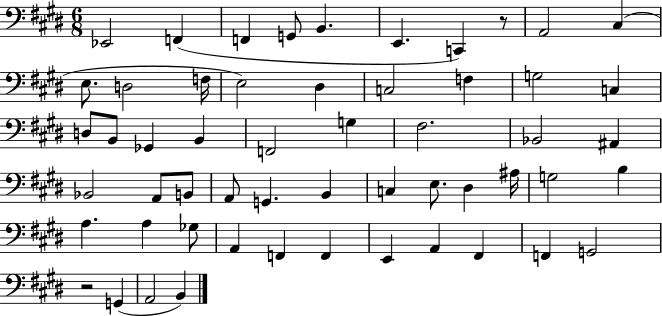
X:1
T:
M:6/8
L:1/8
K:E clef=bass
_E,,4 (=F,,2 | =F,,2 =G,, B,,3 | E,,3 =C,,2) z | A,,4 (C,2 |
E,3/2 =D,4 =F,/2 | E,4) D,2 | =C,4 =F,2 | =G,4 =C,2 |
=D, B,, _G,,2 B,,2 | =F,,4 =G,2 | F,6 | _B,,4 ^A,,2 |
_B,,4 A,, =B,, | A,, =G,,3 B,,2 | =C,2 E,3/2 D,2 ^A,/2 | =G,4 B,2 |
A,3 A,2 _G, | A,,2 =F,,2 =F,,2 | E,,2 A,,2 F,,2 | =F,,2 =G,,4 |
z4 (=G,,2 | A,,4 B,,2) |]